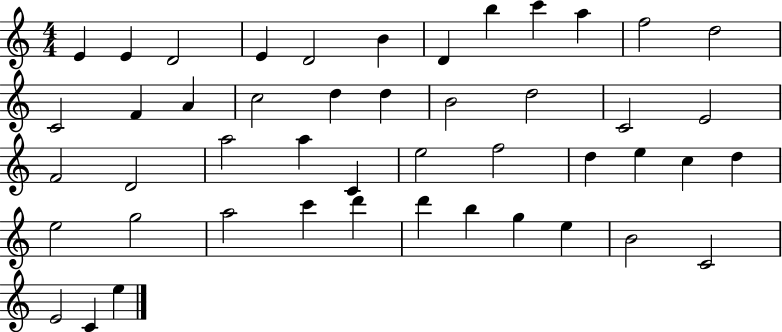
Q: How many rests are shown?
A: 0